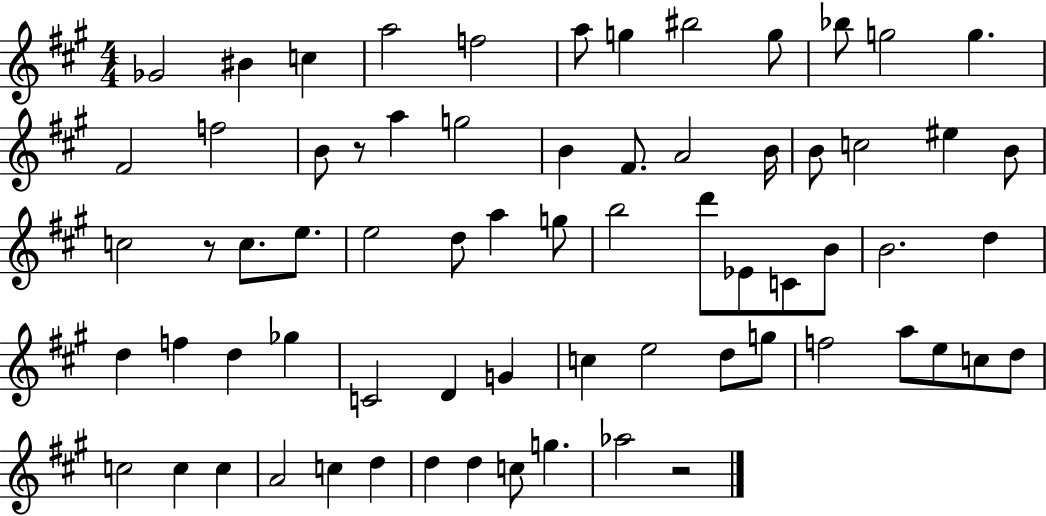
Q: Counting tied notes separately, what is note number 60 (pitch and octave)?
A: C5